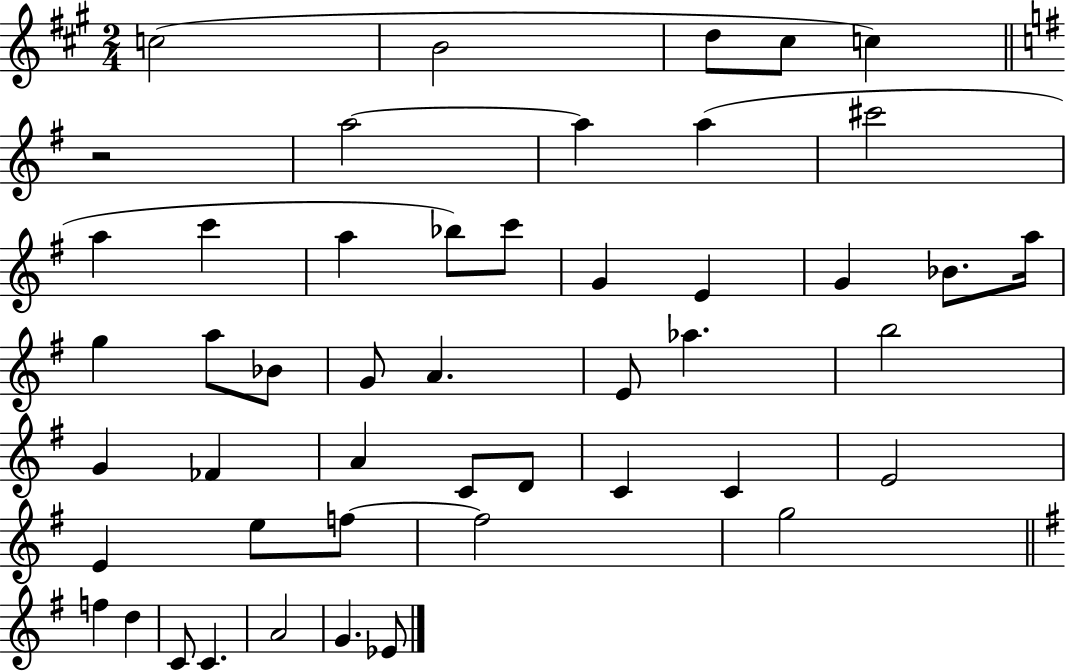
C5/h B4/h D5/e C#5/e C5/q R/h A5/h A5/q A5/q C#6/h A5/q C6/q A5/q Bb5/e C6/e G4/q E4/q G4/q Bb4/e. A5/s G5/q A5/e Bb4/e G4/e A4/q. E4/e Ab5/q. B5/h G4/q Fb4/q A4/q C4/e D4/e C4/q C4/q E4/h E4/q E5/e F5/e F5/h G5/h F5/q D5/q C4/e C4/q. A4/h G4/q. Eb4/e